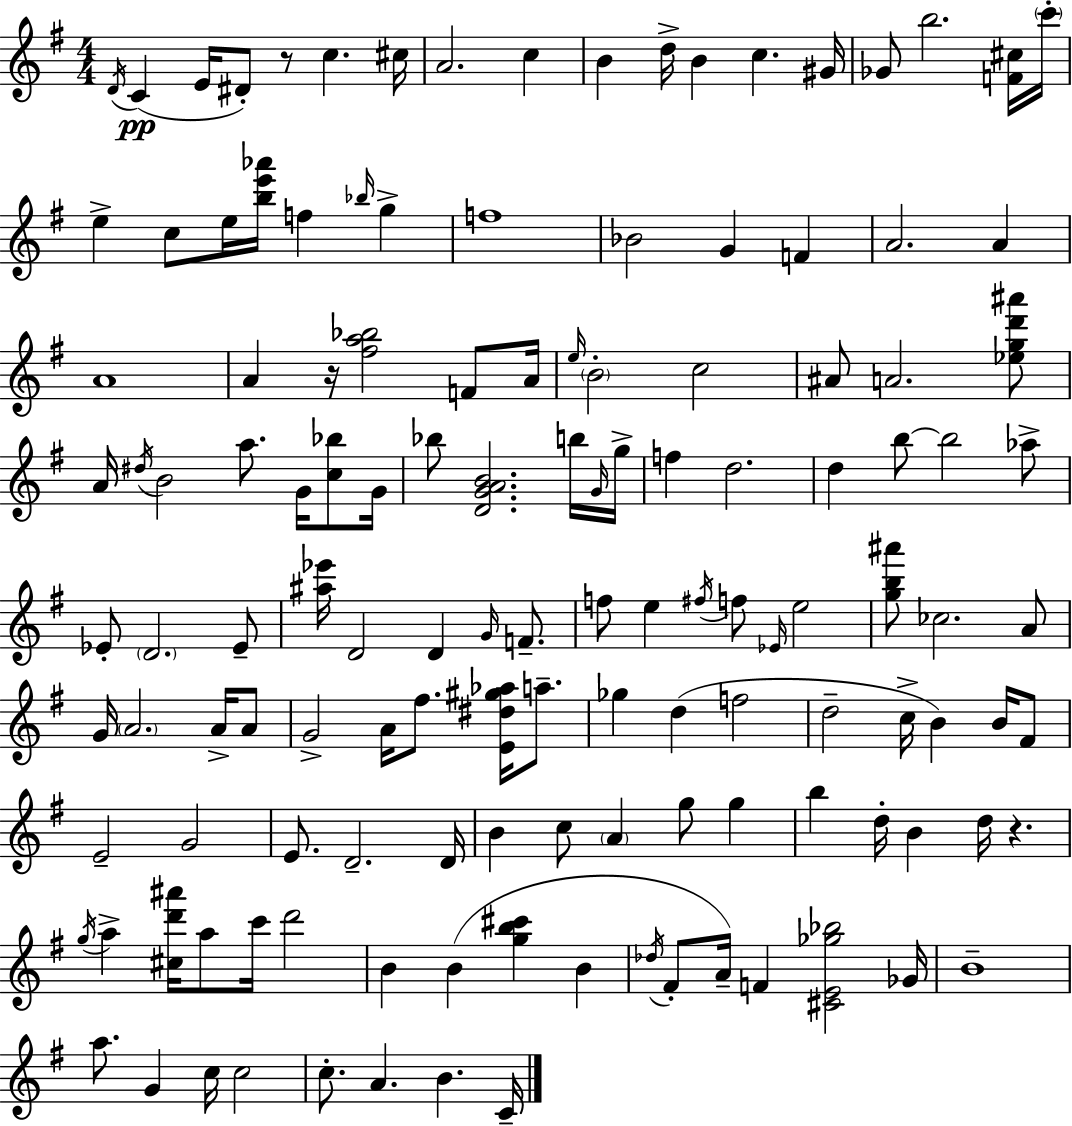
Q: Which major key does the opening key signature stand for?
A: G major